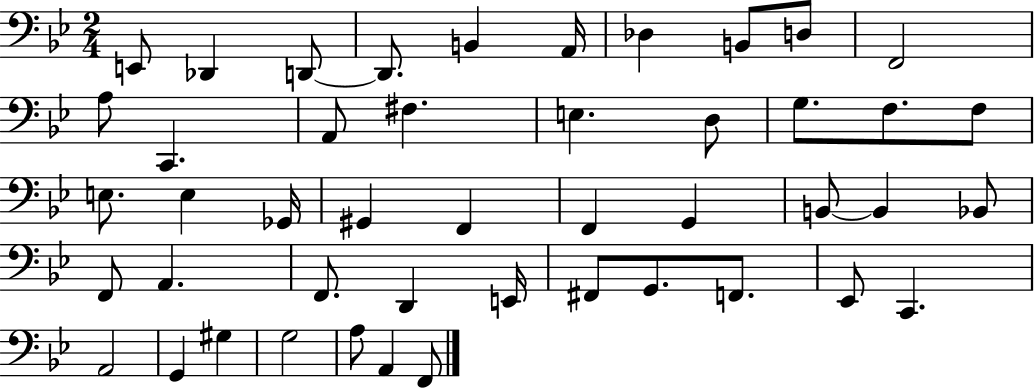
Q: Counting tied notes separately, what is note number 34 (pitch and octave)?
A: E2